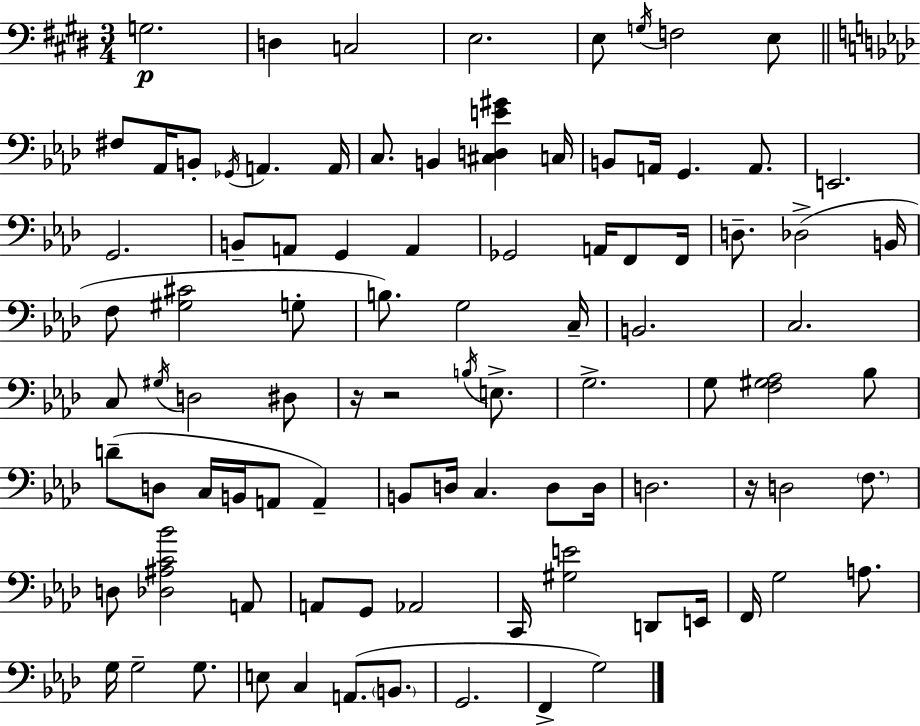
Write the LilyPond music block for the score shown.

{
  \clef bass
  \numericTimeSignature
  \time 3/4
  \key e \major
  g2.\p | d4 c2 | e2. | e8 \acciaccatura { g16 } f2 e8 | \break \bar "||" \break \key aes \major fis8 aes,16 b,8-. \acciaccatura { ges,16 } a,4. a,16 | c8. b,4 <cis d e' gis'>4 c16 | b,8 a,16 g,4. a,8. | e,2. | \break g,2. | b,8-- a,8 g,4 a,4 | ges,2 a,16 f,8 f,16 | d8.-- des2->( b,16 | \break f8 <gis cis'>2 g8-. | b8.) g2 c16-- | b,2. | c2. | \break c8 \acciaccatura { gis16 } d2 dis8 | r16 r2 \acciaccatura { b16 } e8.-> | g2.-> | g8 <f gis aes>2 bes8 | \break d'8--( d8 c16 b,16 a,8 a,4--) | b,8 d16 c4. d8 d16 | d2. | r16 d2 \parenthesize f8. | \break d8 <des ais c' bes'>2 a,8 | a,8 g,8 aes,2 | c,16 <gis e'>2 d,8 e,16 | f,16 g2 a8. | \break g16 g2-- g8. | e8 c4 a,8.( \parenthesize b,8. | g,2. | f,4-> g2) | \break \bar "|."
}